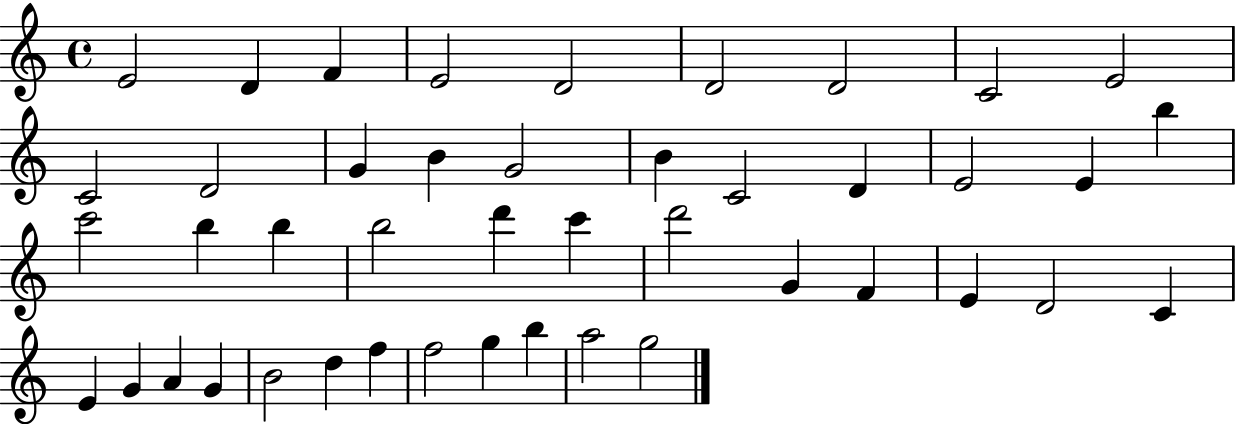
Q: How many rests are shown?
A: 0